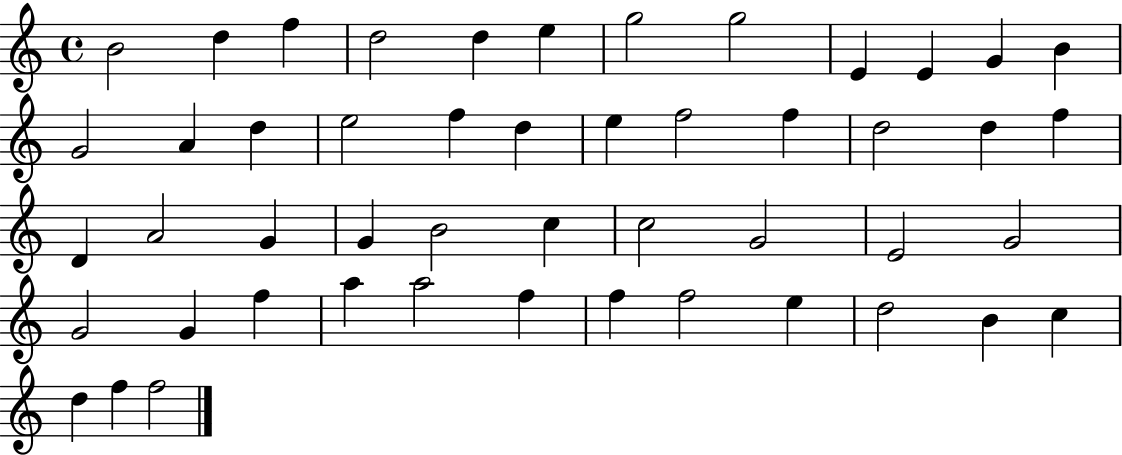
X:1
T:
M:C
L:1/8
K:C
B4 d2 f2 | d4 d2 e2 | g4 g4 | E2 E2 G2 B2 |
G4 A2 d2 | e4 f2 d2 | e2 f4 f2 | d4 d2 f2 |
D2 A4 G2 | G2 B4 c2 | c4 G4 | E4 G4 |
G4 G2 f2 | a2 a4 f2 | f2 f4 e2 | d4 B2 c2 |
d2 f2 f4 |]